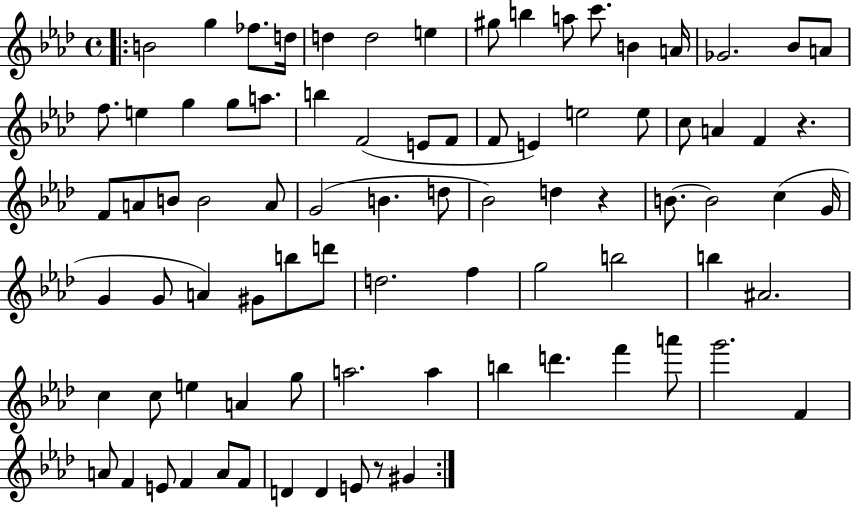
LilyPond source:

{
  \clef treble
  \time 4/4
  \defaultTimeSignature
  \key aes \major
  \repeat volta 2 { \bar ".|:" b'2 g''4 fes''8. d''16 | d''4 d''2 e''4 | gis''8 b''4 a''8 c'''8. b'4 a'16 | ges'2. bes'8 a'8 | \break f''8. e''4 g''4 g''8 a''8. | b''4 f'2( e'8 f'8 | f'8 e'4) e''2 e''8 | c''8 a'4 f'4 r4. | \break f'8 a'8 b'8 b'2 a'8 | g'2( b'4. d''8 | bes'2) d''4 r4 | b'8.~ b'2 c''4( g'16 | \break g'4 g'8 a'4) gis'8 b''8 d'''8 | d''2. f''4 | g''2 b''2 | b''4 ais'2. | \break c''4 c''8 e''4 a'4 g''8 | a''2. a''4 | b''4 d'''4. f'''4 a'''8 | g'''2. f'4 | \break a'8 f'4 e'8 f'4 a'8 f'8 | d'4 d'4 e'8 r8 gis'4 | }
}